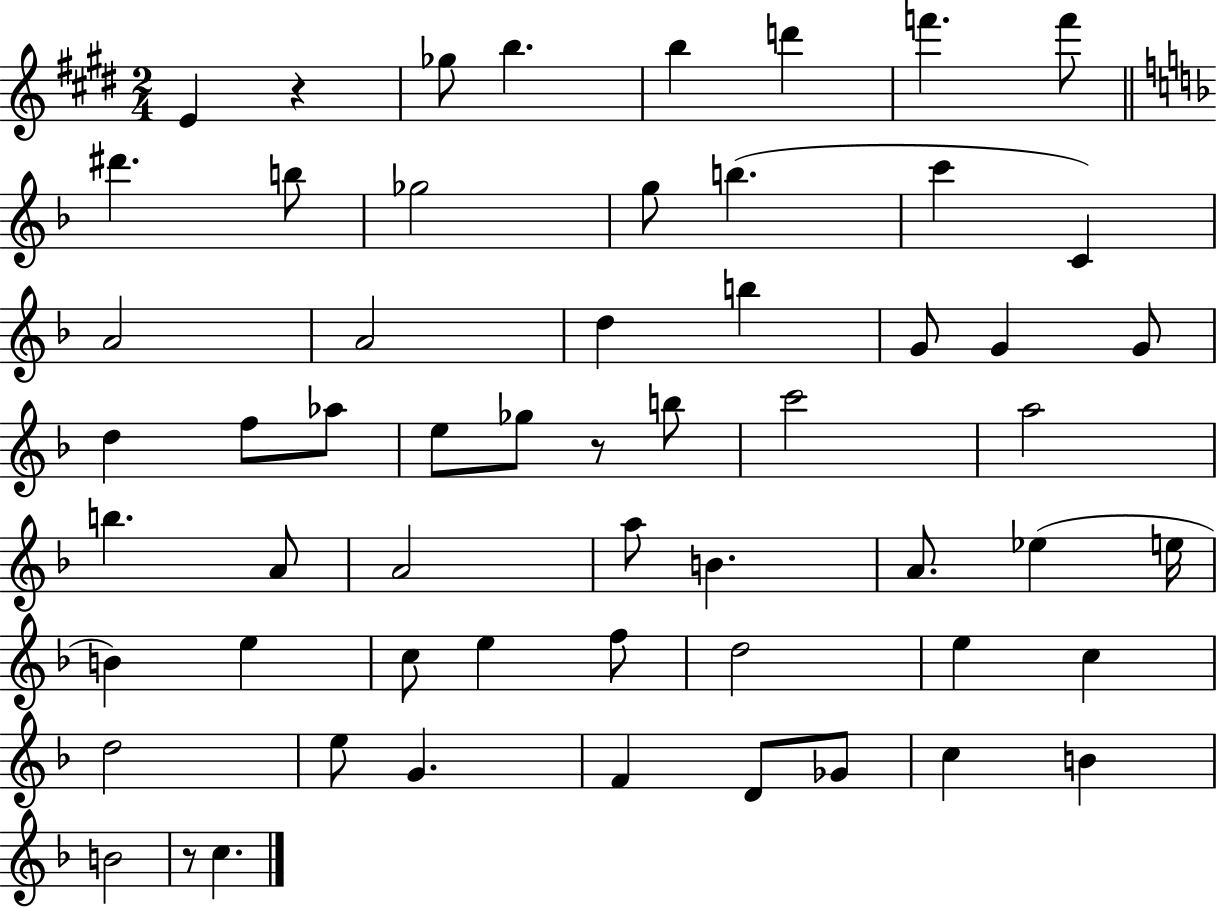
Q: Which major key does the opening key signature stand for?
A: E major